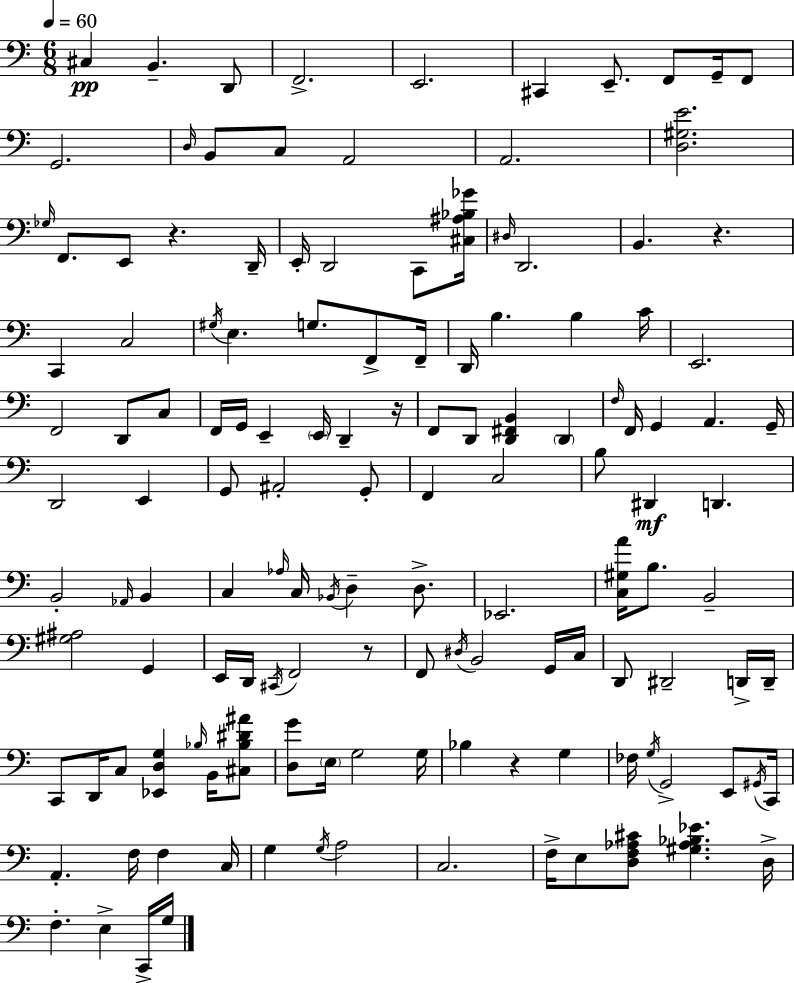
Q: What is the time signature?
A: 6/8